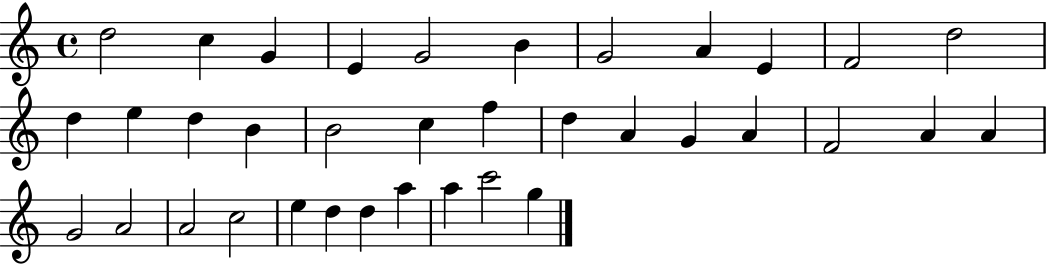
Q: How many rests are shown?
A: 0